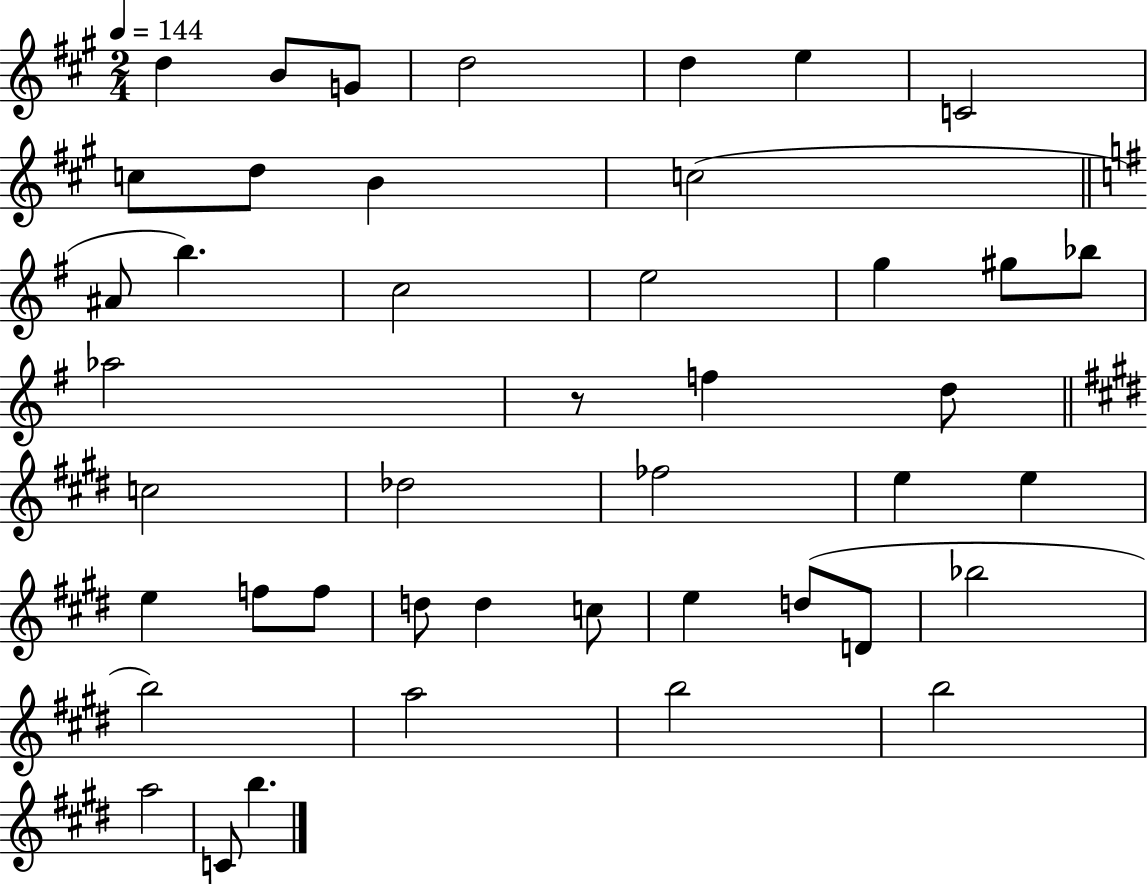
{
  \clef treble
  \numericTimeSignature
  \time 2/4
  \key a \major
  \tempo 4 = 144
  d''4 b'8 g'8 | d''2 | d''4 e''4 | c'2 | \break c''8 d''8 b'4 | c''2( | \bar "||" \break \key g \major ais'8 b''4.) | c''2 | e''2 | g''4 gis''8 bes''8 | \break aes''2 | r8 f''4 d''8 | \bar "||" \break \key e \major c''2 | des''2 | fes''2 | e''4 e''4 | \break e''4 f''8 f''8 | d''8 d''4 c''8 | e''4 d''8( d'8 | bes''2 | \break b''2) | a''2 | b''2 | b''2 | \break a''2 | c'8 b''4. | \bar "|."
}